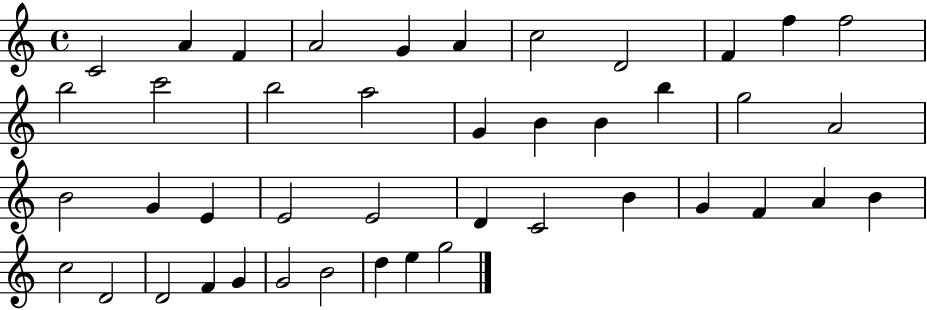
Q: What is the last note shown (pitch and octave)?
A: G5